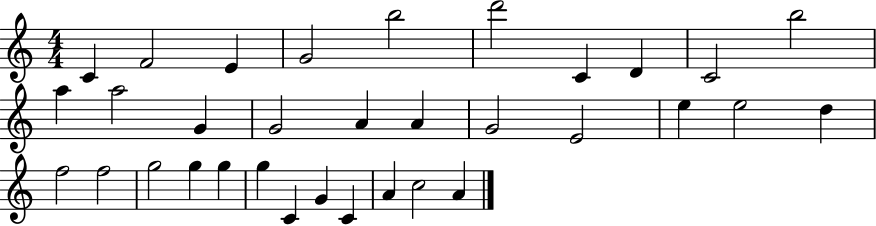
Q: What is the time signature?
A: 4/4